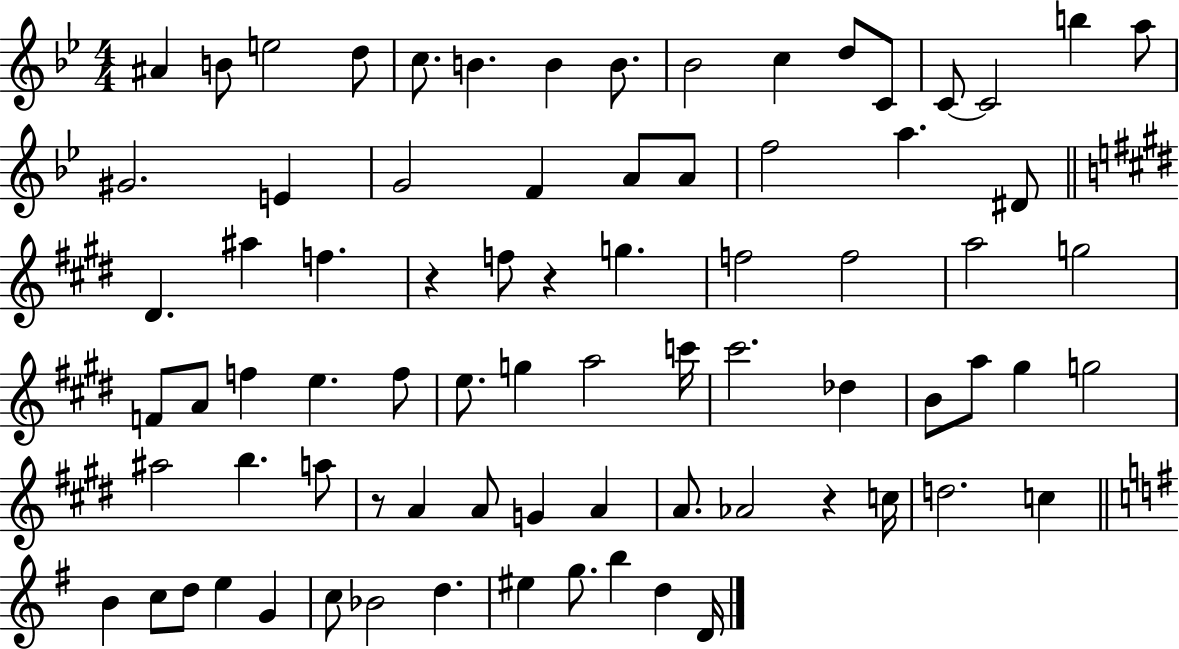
A#4/q B4/e E5/h D5/e C5/e. B4/q. B4/q B4/e. Bb4/h C5/q D5/e C4/e C4/e C4/h B5/q A5/e G#4/h. E4/q G4/h F4/q A4/e A4/e F5/h A5/q. D#4/e D#4/q. A#5/q F5/q. R/q F5/e R/q G5/q. F5/h F5/h A5/h G5/h F4/e A4/e F5/q E5/q. F5/e E5/e. G5/q A5/h C6/s C#6/h. Db5/q B4/e A5/e G#5/q G5/h A#5/h B5/q. A5/e R/e A4/q A4/e G4/q A4/q A4/e. Ab4/h R/q C5/s D5/h. C5/q B4/q C5/e D5/e E5/q G4/q C5/e Bb4/h D5/q. E#5/q G5/e. B5/q D5/q D4/s